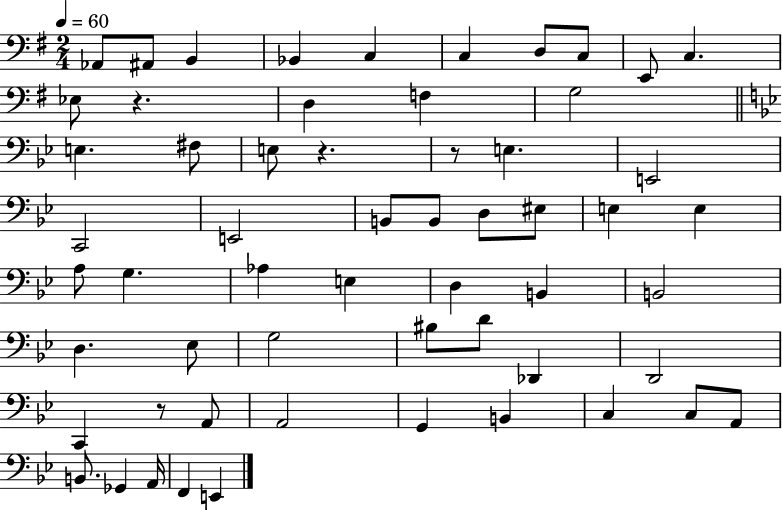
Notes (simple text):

Ab2/e A#2/e B2/q Bb2/q C3/q C3/q D3/e C3/e E2/e C3/q. Eb3/e R/q. D3/q F3/q G3/h E3/q. F#3/e E3/e R/q. R/e E3/q. E2/h C2/h E2/h B2/e B2/e D3/e E#3/e E3/q E3/q A3/e G3/q. Ab3/q E3/q D3/q B2/q B2/h D3/q. Eb3/e G3/h B#3/e D4/e Db2/q D2/h C2/q R/e A2/e A2/h G2/q B2/q C3/q C3/e A2/e B2/e. Gb2/q A2/s F2/q E2/q